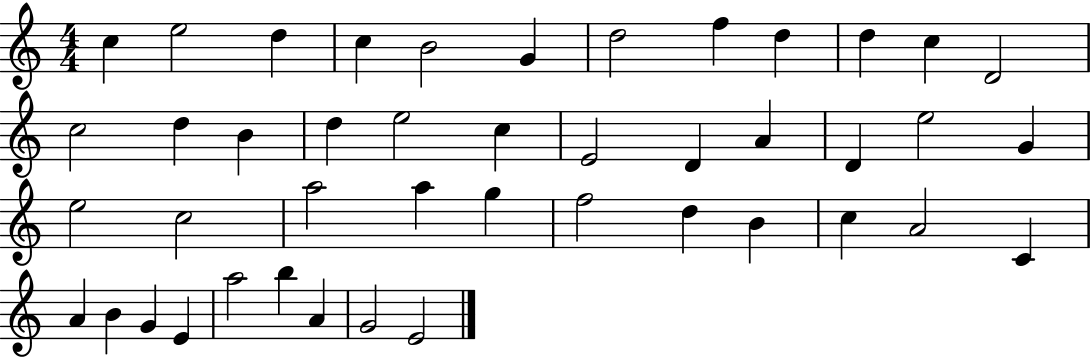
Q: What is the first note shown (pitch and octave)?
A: C5